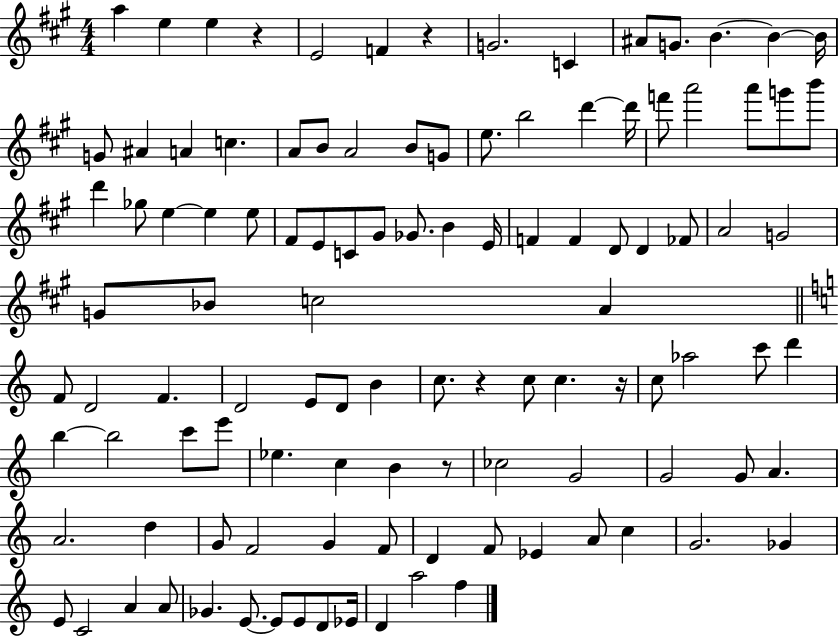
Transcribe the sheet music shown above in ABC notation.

X:1
T:
M:4/4
L:1/8
K:A
a2 e2 e2 z2 | E4 =F2 z2 | =G6 =C2 | ^A =G3/2 B3- B2- B/2 |
=G ^A2 =A2 =c3 | A B A4 B =G | e3/2 b4 d'2- d'/2 | =f' a'4 a' =g' b' |
d'2 _g e2- e2 e | F E =C G _G3/2 B2 E/2 | =F2 =F2 D D2 _F | A4 =G4 |
=G _B =c4 A2 ||
K:Am
F D4 F3 | D4 E D B2 | c3/2 z2 c c3 z/2 | c _a4 c' d'2 |
b2- b4 c' e' | _e3 c2 B2 z | _c4 G4 | G4 G A3 |
A6 d2 | G F4 G2 F | D2 F _E2 A c2 | G6 _G2 |
E C4 A2 A | _G3 E3/2- E E D _E/2 | D2 a4 f2 |]